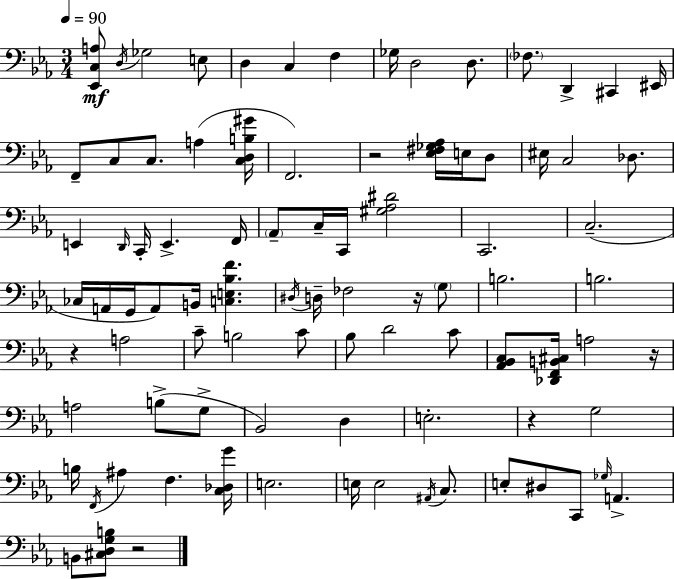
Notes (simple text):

[Eb2,C3,A3]/e {D3/s} Gb3/h E3/e D3/q C3/q F3/q Gb3/s D3/h D3/e. Fb3/e. D2/q C#2/q E#2/s F2/e C3/e C3/e. A3/q [C3,D3,B3,G#4]/s F2/h. R/h [Eb3,F#3,Gb3,Ab3]/s E3/s D3/e E#3/s C3/h Db3/e. E2/q {D2/s} C2/s E2/q. F2/s Ab2/e C3/s C2/s [G#3,Ab3,D#4]/h C2/h. C3/h. Cb3/s A2/s G2/s A2/e B2/s [C3,E3,Bb3,F4]/q. {D#3/s} D3/s Fb3/h R/s G3/e B3/h. B3/h. R/q A3/h C4/e B3/h C4/e Bb3/e D4/h C4/e [Ab2,Bb2,C3]/e [Db2,F2,B2,C#3]/s A3/h R/s A3/h B3/e G3/e Bb2/h D3/q E3/h. R/q G3/h B3/s {F2/s} A#3/q F3/q. [C3,Db3,G4]/s E3/h. E3/s E3/h {A#2/s} C3/e. E3/e D#3/e C2/e {Gb3/s} A2/q. B2/e [C#3,D3,G3,B3]/e R/h